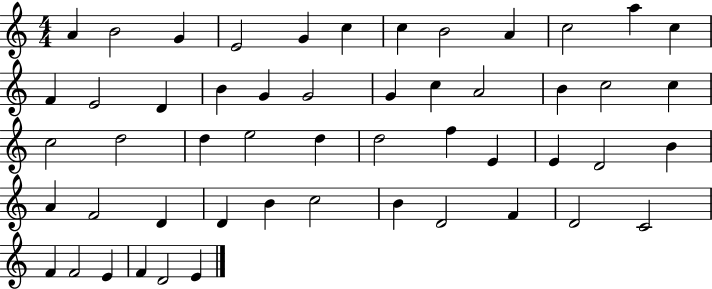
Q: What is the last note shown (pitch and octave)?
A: E4